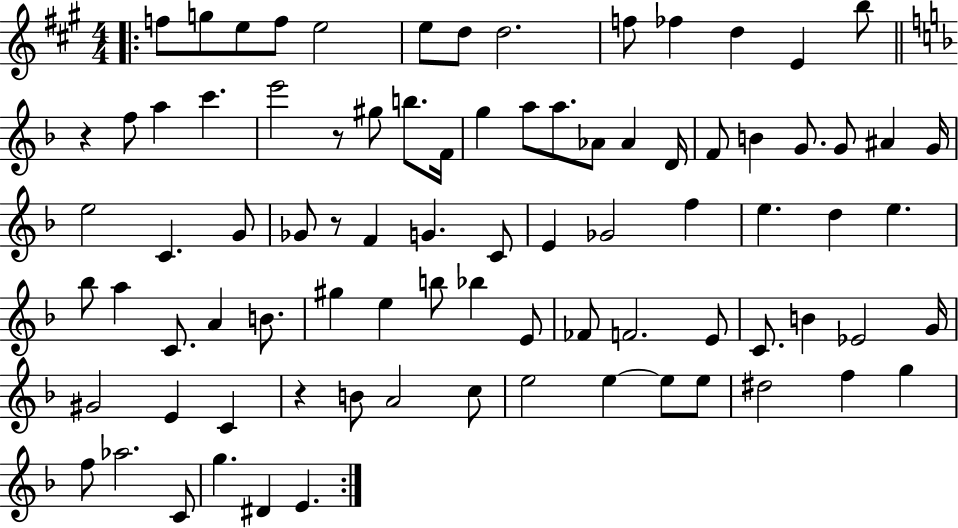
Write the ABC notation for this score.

X:1
T:
M:4/4
L:1/8
K:A
|: =f =g e =f e4 | e d d6 | =f _f2 d2 E2 b ||
K:Dm
z2 f a2 c'3 | e'4 z ^g =b3/2 F/2 | g2 a a3/2 _A _A2 D/2 | F =B2 G3/2 G ^A2 G/2 |
e4 C3 G | _G z F2 =G3 C | E2 _G4 f2 | e3 d2 e3 |
b a2 C3/2 A2 =B3/2 | ^g2 e2 =b _b2 E | _F =F6 E | C3/2 =B2 _E4 G/2 |
^G4 E2 C2 | z2 =B A4 c | e4 e2- e e | ^d4 f2 g2 |
f _a6 C | g3 ^D2 E3 :|